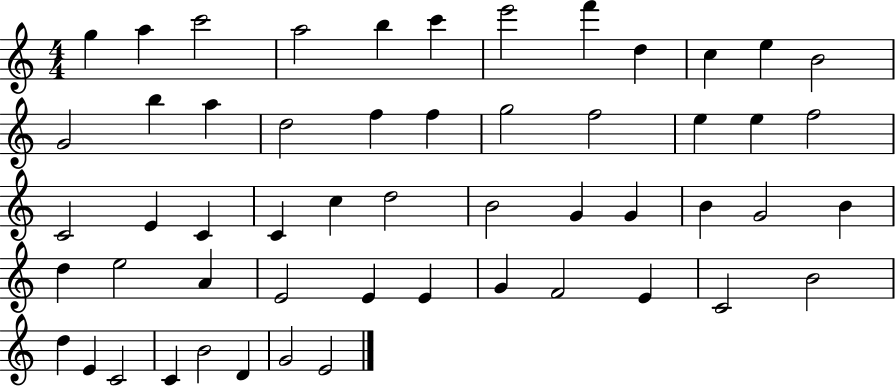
{
  \clef treble
  \numericTimeSignature
  \time 4/4
  \key c \major
  g''4 a''4 c'''2 | a''2 b''4 c'''4 | e'''2 f'''4 d''4 | c''4 e''4 b'2 | \break g'2 b''4 a''4 | d''2 f''4 f''4 | g''2 f''2 | e''4 e''4 f''2 | \break c'2 e'4 c'4 | c'4 c''4 d''2 | b'2 g'4 g'4 | b'4 g'2 b'4 | \break d''4 e''2 a'4 | e'2 e'4 e'4 | g'4 f'2 e'4 | c'2 b'2 | \break d''4 e'4 c'2 | c'4 b'2 d'4 | g'2 e'2 | \bar "|."
}